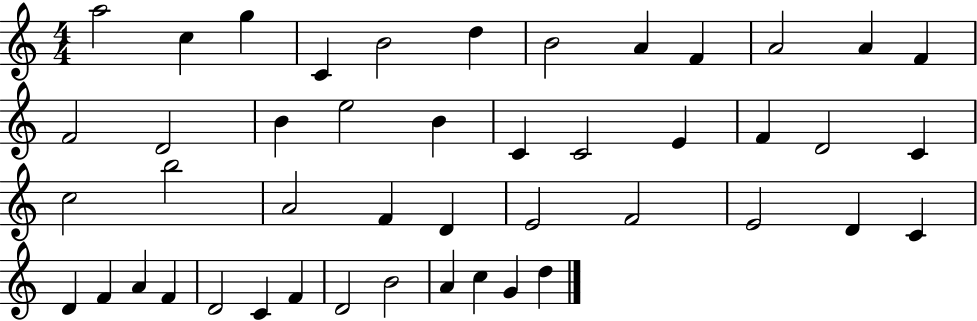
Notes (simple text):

A5/h C5/q G5/q C4/q B4/h D5/q B4/h A4/q F4/q A4/h A4/q F4/q F4/h D4/h B4/q E5/h B4/q C4/q C4/h E4/q F4/q D4/h C4/q C5/h B5/h A4/h F4/q D4/q E4/h F4/h E4/h D4/q C4/q D4/q F4/q A4/q F4/q D4/h C4/q F4/q D4/h B4/h A4/q C5/q G4/q D5/q